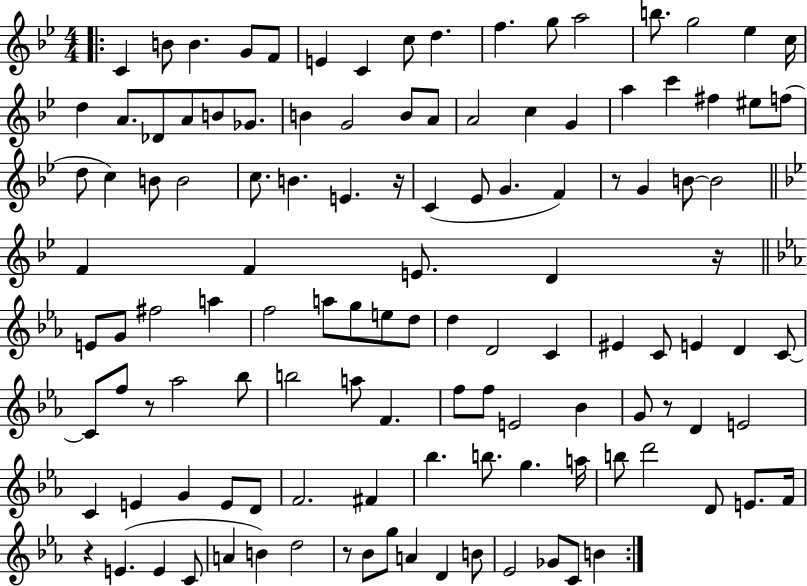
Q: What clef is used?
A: treble